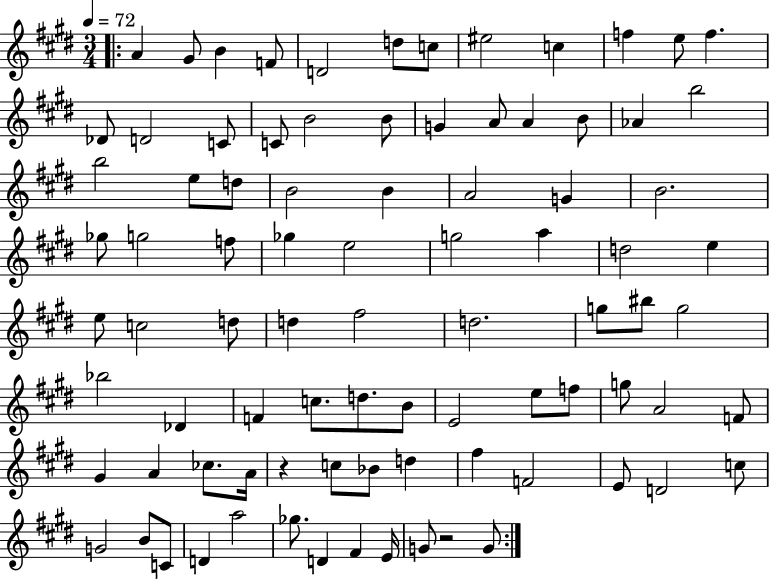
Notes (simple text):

A4/q G#4/e B4/q F4/e D4/h D5/e C5/e E#5/h C5/q F5/q E5/e F5/q. Db4/e D4/h C4/e C4/e B4/h B4/e G4/q A4/e A4/q B4/e Ab4/q B5/h B5/h E5/e D5/e B4/h B4/q A4/h G4/q B4/h. Gb5/e G5/h F5/e Gb5/q E5/h G5/h A5/q D5/h E5/q E5/e C5/h D5/e D5/q F#5/h D5/h. G5/e B#5/e G5/h Bb5/h Db4/q F4/q C5/e. D5/e. B4/e E4/h E5/e F5/e G5/e A4/h F4/e G#4/q A4/q Cb5/e. A4/s R/q C5/e Bb4/e D5/q F#5/q F4/h E4/e D4/h C5/e G4/h B4/e C4/e D4/q A5/h Gb5/e. D4/q F#4/q E4/s G4/e R/h G4/e